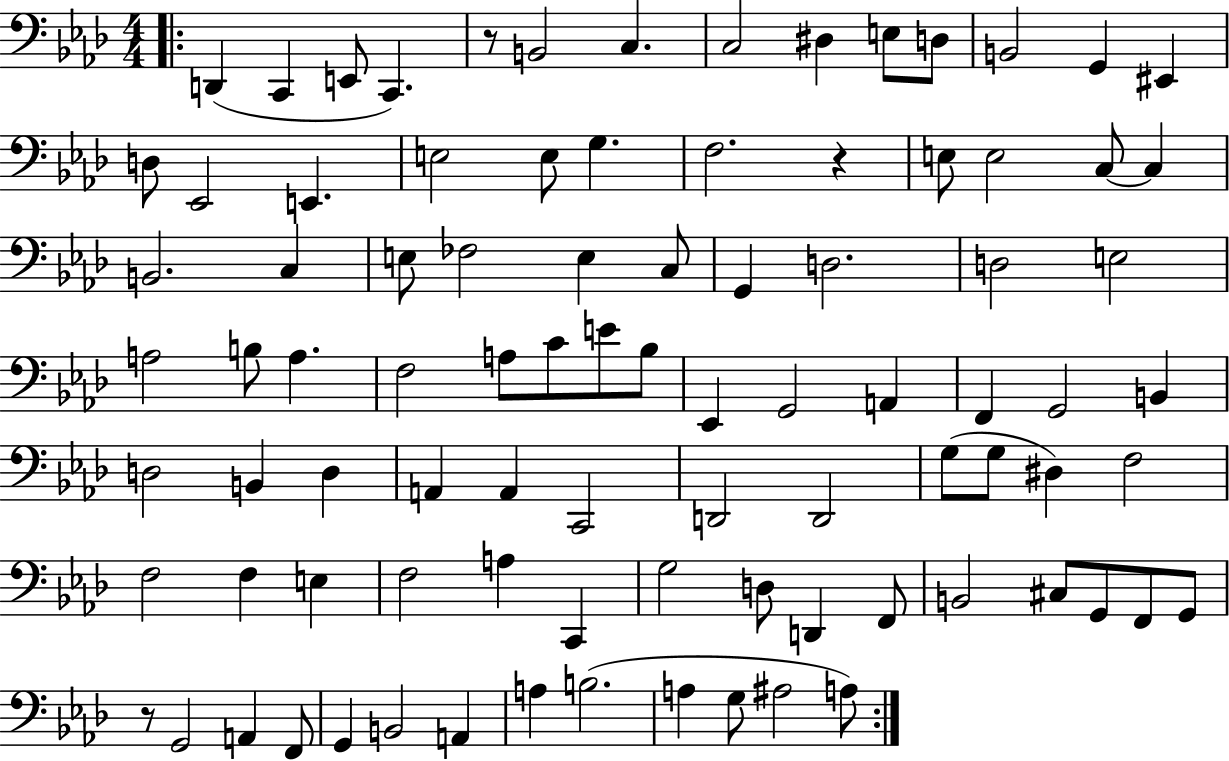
D2/q C2/q E2/e C2/q. R/e B2/h C3/q. C3/h D#3/q E3/e D3/e B2/h G2/q E#2/q D3/e Eb2/h E2/q. E3/h E3/e G3/q. F3/h. R/q E3/e E3/h C3/e C3/q B2/h. C3/q E3/e Fb3/h E3/q C3/e G2/q D3/h. D3/h E3/h A3/h B3/e A3/q. F3/h A3/e C4/e E4/e Bb3/e Eb2/q G2/h A2/q F2/q G2/h B2/q D3/h B2/q D3/q A2/q A2/q C2/h D2/h D2/h G3/e G3/e D#3/q F3/h F3/h F3/q E3/q F3/h A3/q C2/q G3/h D3/e D2/q F2/e B2/h C#3/e G2/e F2/e G2/e R/e G2/h A2/q F2/e G2/q B2/h A2/q A3/q B3/h. A3/q G3/e A#3/h A3/e